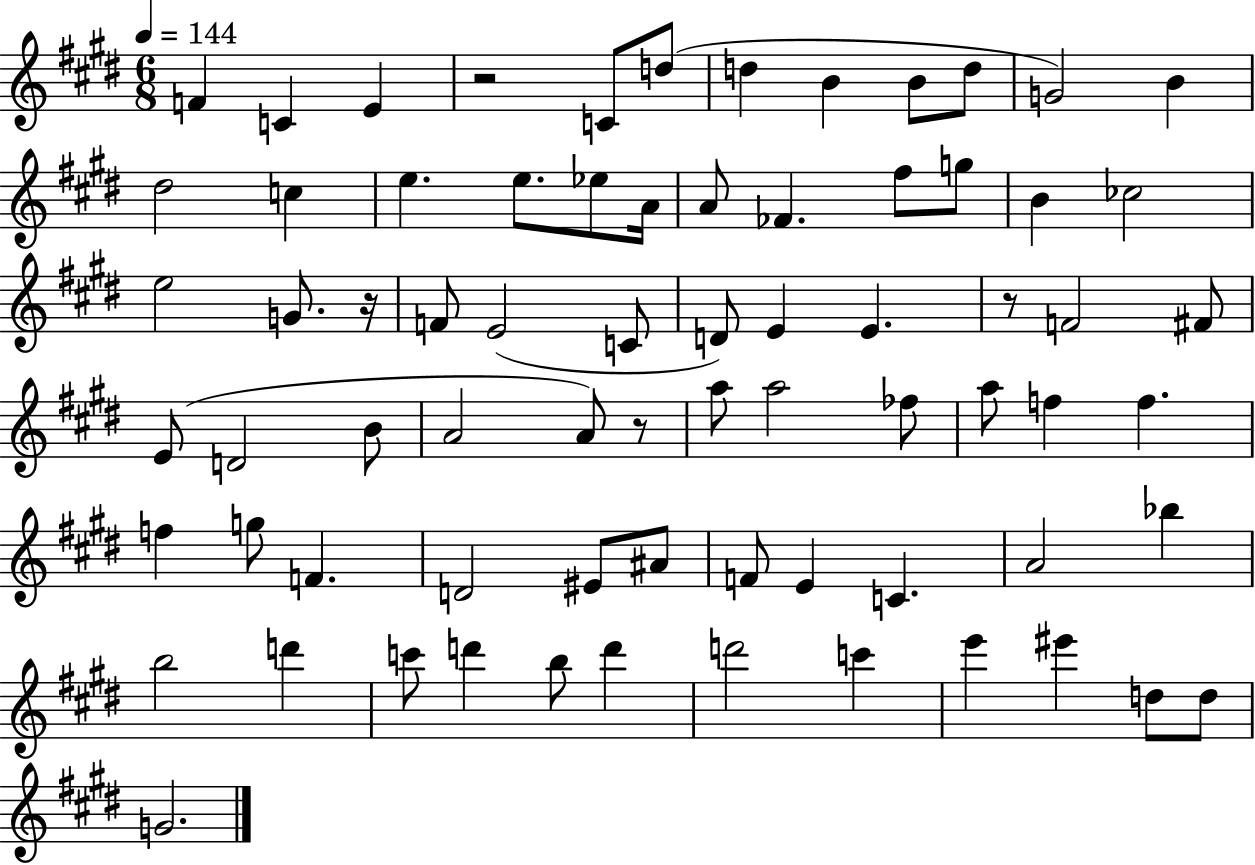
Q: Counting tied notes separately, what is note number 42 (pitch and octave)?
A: A5